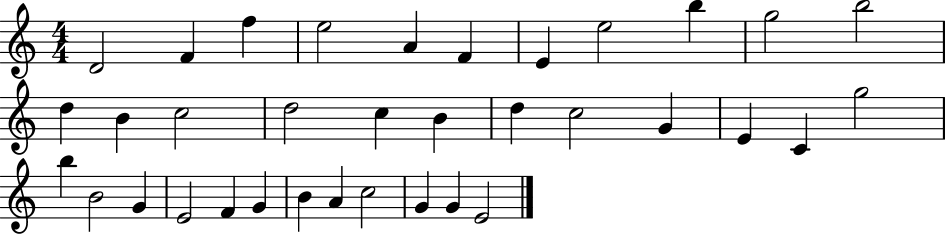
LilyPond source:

{
  \clef treble
  \numericTimeSignature
  \time 4/4
  \key c \major
  d'2 f'4 f''4 | e''2 a'4 f'4 | e'4 e''2 b''4 | g''2 b''2 | \break d''4 b'4 c''2 | d''2 c''4 b'4 | d''4 c''2 g'4 | e'4 c'4 g''2 | \break b''4 b'2 g'4 | e'2 f'4 g'4 | b'4 a'4 c''2 | g'4 g'4 e'2 | \break \bar "|."
}